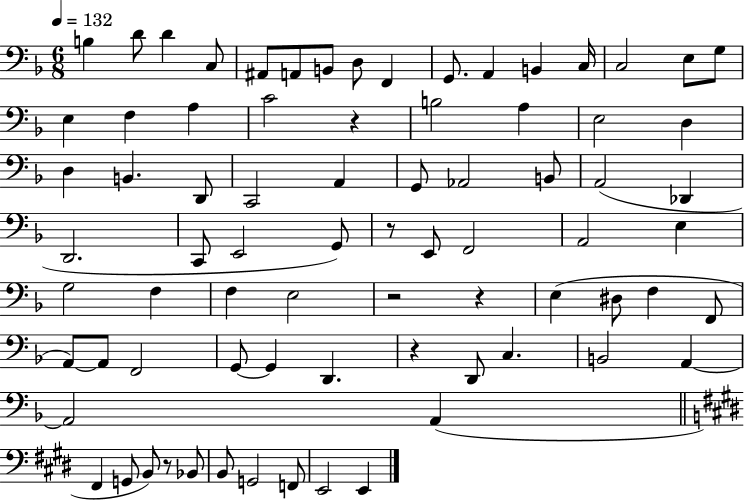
X:1
T:
M:6/8
L:1/8
Q:1/4=132
K:F clef=bass
=B,2 D D2 C, | ^A,, =A,, =B,, D, F,,2 | G,,3/2 A,,2 =B,,2 C,/2 | C,4 E, G, |
E,2 F,2 A,2 | C4 z2 | =B,4 A,2 | E,4 D,2 |
D,2 =B,,3 D,, | C,,4 A,,2 | G,, _A,,4 =B,, | (A,,4 _D,,2 |
D,,6 | C,, E,,4 G,,) | z E,, F,,4 | A,,4 E,2 |
G,4 F,2 | F,2 E,4 | z4 z2 | (E,2 ^D, F,2 F,, |
A,,-) A,, F,,4 | G,,- G,,2 D,,3 | z2 D,, C,3 | =B,,4 A,,2- |
A,,4 (A,,2 ||
K:E clef=bass
F,,2 =G,, B,,) z _B,, | B,, =G,,4 =F,, | E,,4 E,,2 |]